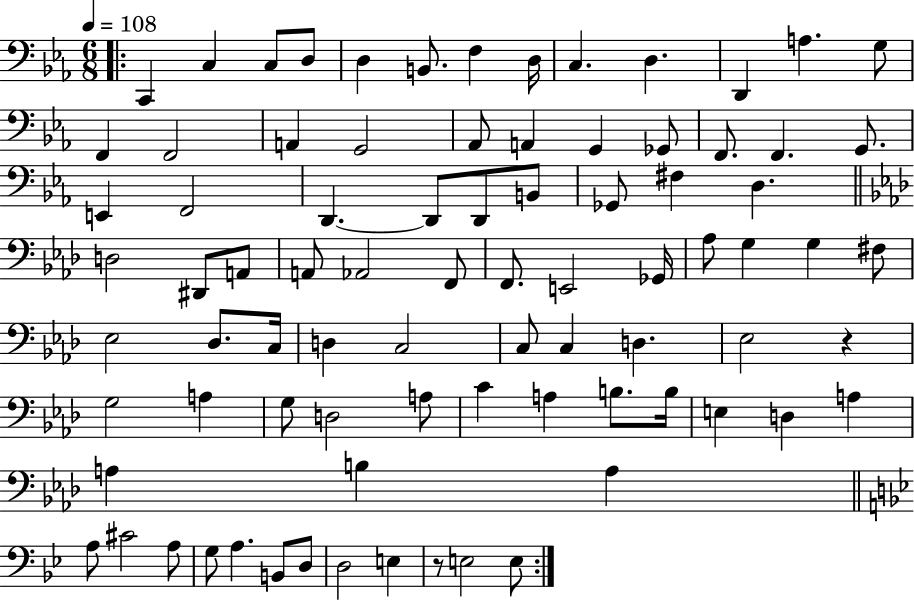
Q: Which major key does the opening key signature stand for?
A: Eb major